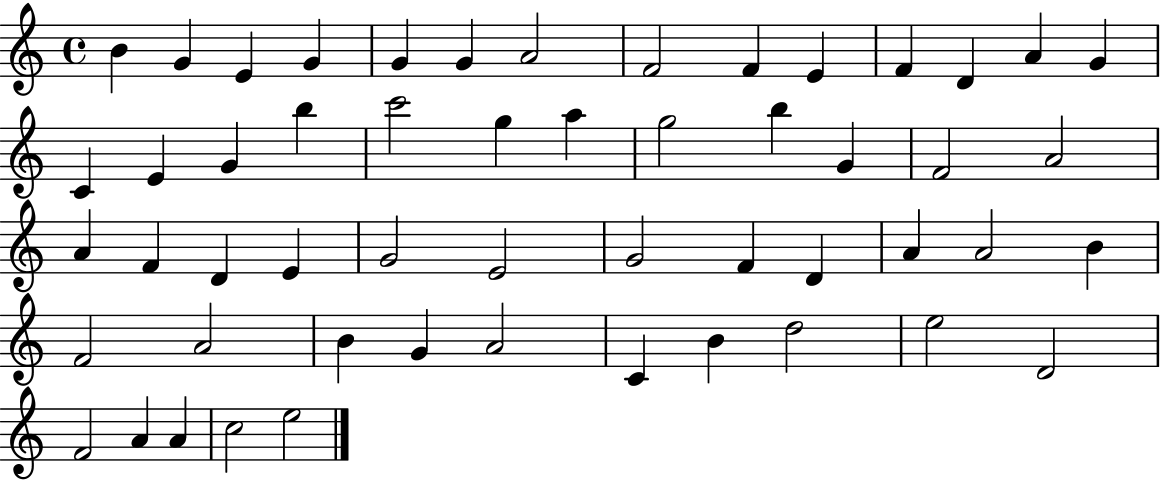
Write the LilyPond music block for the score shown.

{
  \clef treble
  \time 4/4
  \defaultTimeSignature
  \key c \major
  b'4 g'4 e'4 g'4 | g'4 g'4 a'2 | f'2 f'4 e'4 | f'4 d'4 a'4 g'4 | \break c'4 e'4 g'4 b''4 | c'''2 g''4 a''4 | g''2 b''4 g'4 | f'2 a'2 | \break a'4 f'4 d'4 e'4 | g'2 e'2 | g'2 f'4 d'4 | a'4 a'2 b'4 | \break f'2 a'2 | b'4 g'4 a'2 | c'4 b'4 d''2 | e''2 d'2 | \break f'2 a'4 a'4 | c''2 e''2 | \bar "|."
}